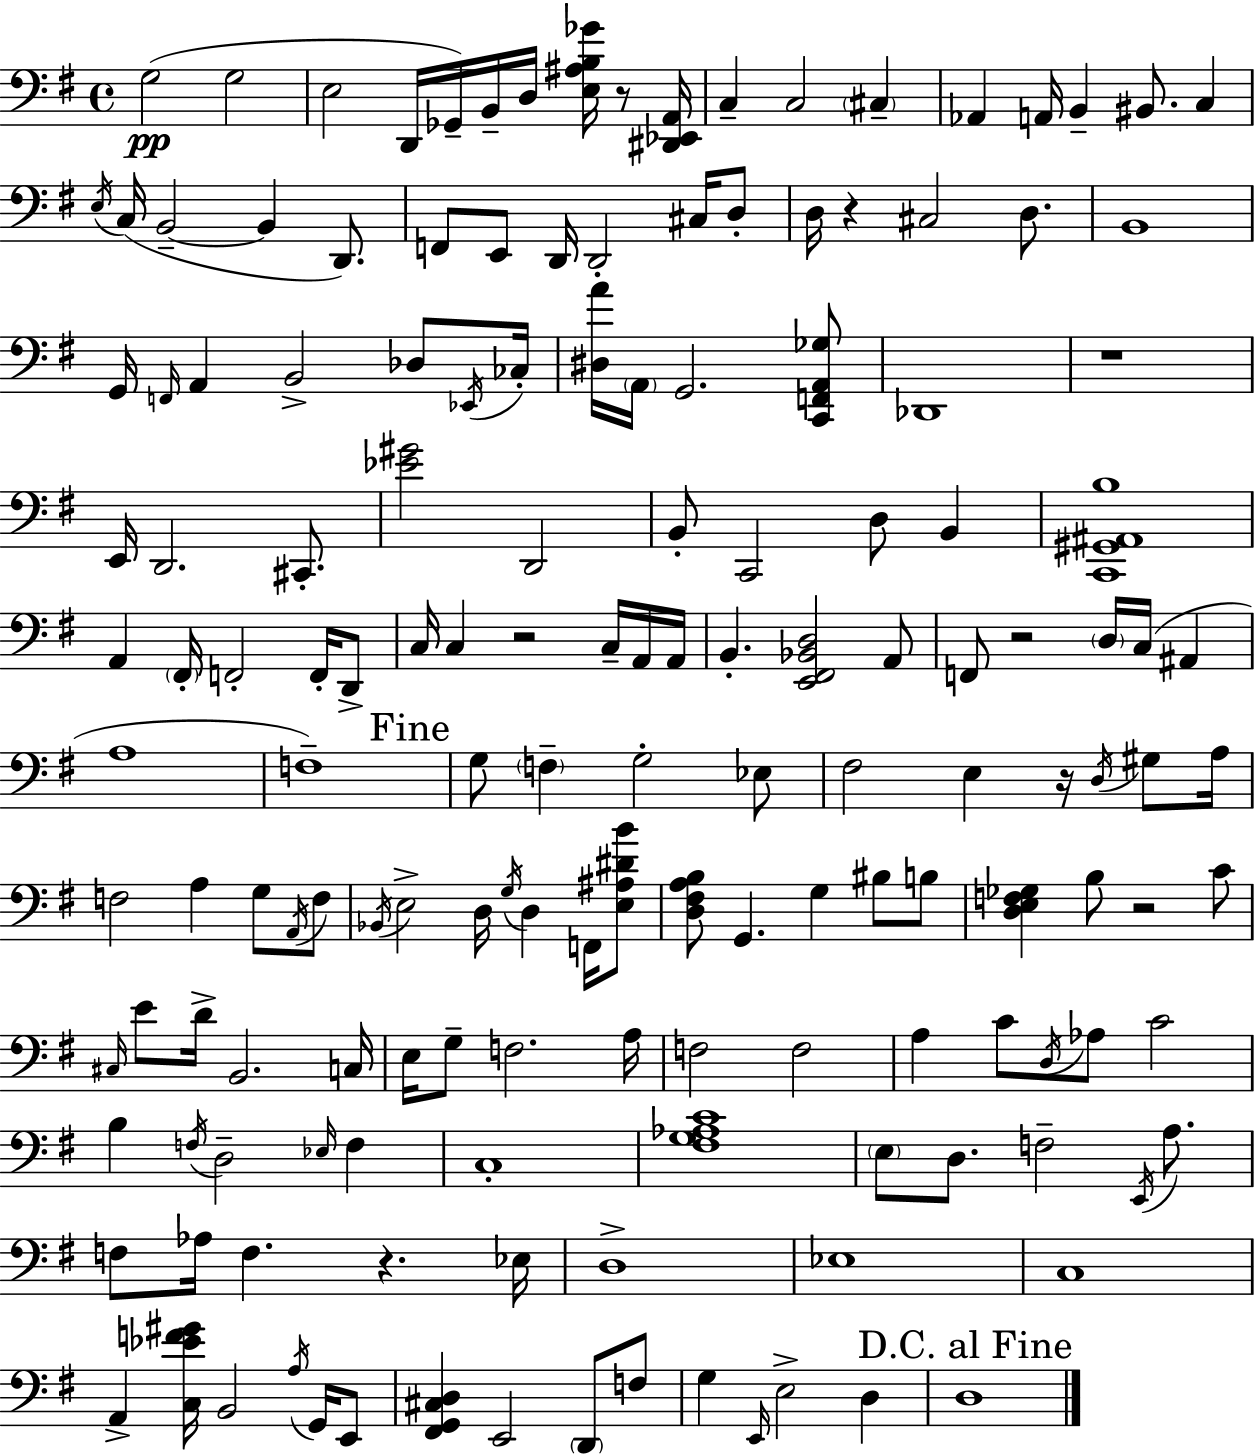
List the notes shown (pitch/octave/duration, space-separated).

G3/h G3/h E3/h D2/s Gb2/s B2/s D3/s [E3,A#3,B3,Gb4]/s R/e [D#2,Eb2,A2]/s C3/q C3/h C#3/q Ab2/q A2/s B2/q B#2/e. C3/q {E3/s} C3/s B2/h B2/q D2/e. F2/e E2/e D2/s D2/h C#3/s D3/e D3/s R/q C#3/h D3/e. B2/w G2/s {F2/s} A2/q B2/h Db3/e {Eb2/s} Cb3/s [D#3,A4]/s A2/s G2/h. [C2,F2,A2,Gb3]/e Db2/w R/w E2/s D2/h. C#2/e. [Eb4,G#4]/h D2/h B2/e C2/h D3/e B2/q [C2,G#2,A#2,B3]/w A2/q F#2/s F2/h F2/s D2/e C3/s C3/q R/h C3/s A2/s A2/s B2/q. [E2,F#2,Bb2,D3]/h A2/e F2/e R/h D3/s C3/s A#2/q A3/w F3/w G3/e F3/q G3/h Eb3/e F#3/h E3/q R/s {D3/s} G#3/e A3/s F3/h A3/q G3/e {A2/s} F3/e {Bb2/s} E3/h D3/s {G3/s} D3/q F2/s [E3,A#3,D#4,B4]/e [D3,F#3,A3,B3]/e G2/q. G3/q B#3/e B3/e [D3,E3,F3,Gb3]/q B3/e R/h C4/e {C#3/s} E4/e D4/s B2/h. C3/s E3/s G3/e F3/h. A3/s F3/h F3/h A3/q C4/e {D3/s} Ab3/e C4/h B3/q {F3/s} D3/h {Eb3/s} F3/q C3/w [F#3,G3,Ab3,C4]/w E3/e D3/e. F3/h {E2/s} A3/e. F3/e Ab3/s F3/q. R/q. Eb3/s D3/w Eb3/w C3/w A2/q [C3,Eb4,F4,G#4]/s B2/h {A3/s} G2/s E2/e [F#2,G2,C#3,D3]/q E2/h D2/e F3/e G3/q {E2/s} E3/h D3/q D3/w